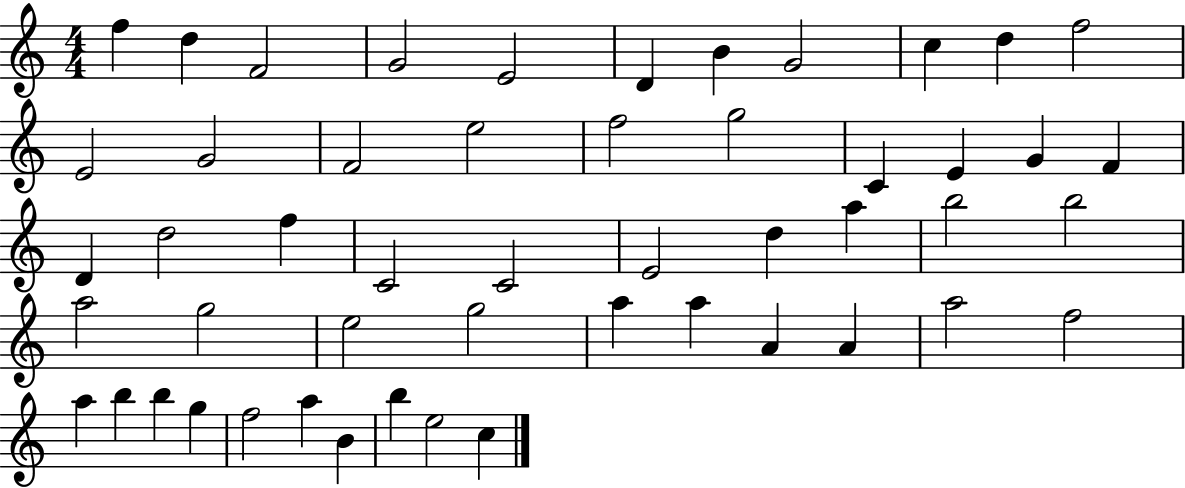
{
  \clef treble
  \numericTimeSignature
  \time 4/4
  \key c \major
  f''4 d''4 f'2 | g'2 e'2 | d'4 b'4 g'2 | c''4 d''4 f''2 | \break e'2 g'2 | f'2 e''2 | f''2 g''2 | c'4 e'4 g'4 f'4 | \break d'4 d''2 f''4 | c'2 c'2 | e'2 d''4 a''4 | b''2 b''2 | \break a''2 g''2 | e''2 g''2 | a''4 a''4 a'4 a'4 | a''2 f''2 | \break a''4 b''4 b''4 g''4 | f''2 a''4 b'4 | b''4 e''2 c''4 | \bar "|."
}